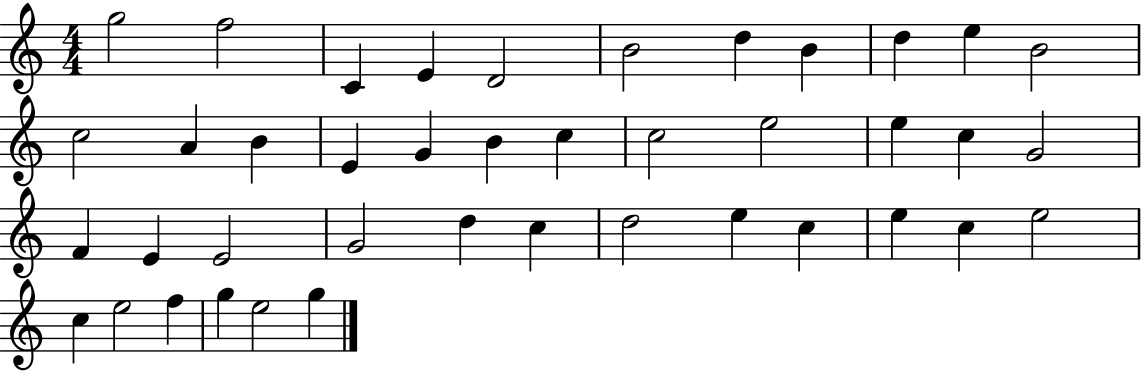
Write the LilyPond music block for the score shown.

{
  \clef treble
  \numericTimeSignature
  \time 4/4
  \key c \major
  g''2 f''2 | c'4 e'4 d'2 | b'2 d''4 b'4 | d''4 e''4 b'2 | \break c''2 a'4 b'4 | e'4 g'4 b'4 c''4 | c''2 e''2 | e''4 c''4 g'2 | \break f'4 e'4 e'2 | g'2 d''4 c''4 | d''2 e''4 c''4 | e''4 c''4 e''2 | \break c''4 e''2 f''4 | g''4 e''2 g''4 | \bar "|."
}